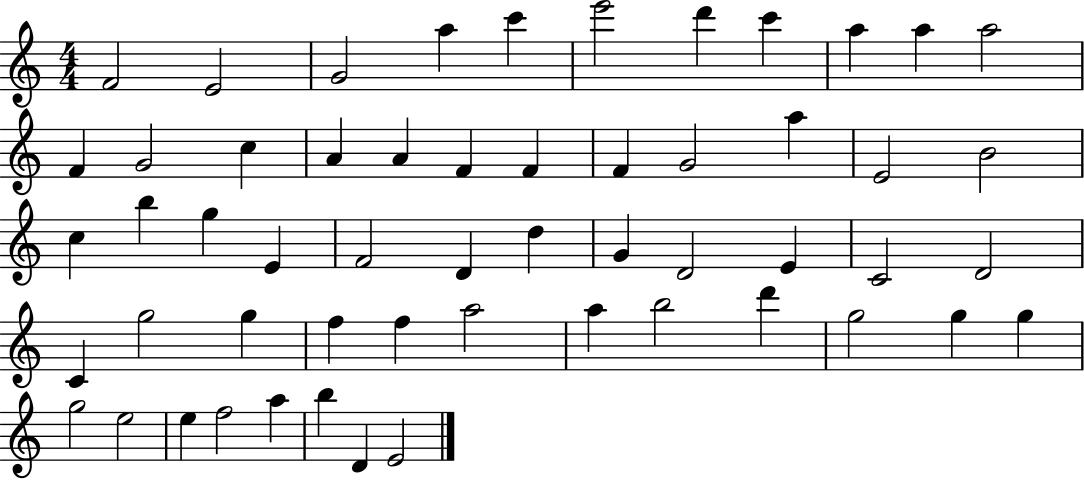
{
  \clef treble
  \numericTimeSignature
  \time 4/4
  \key c \major
  f'2 e'2 | g'2 a''4 c'''4 | e'''2 d'''4 c'''4 | a''4 a''4 a''2 | \break f'4 g'2 c''4 | a'4 a'4 f'4 f'4 | f'4 g'2 a''4 | e'2 b'2 | \break c''4 b''4 g''4 e'4 | f'2 d'4 d''4 | g'4 d'2 e'4 | c'2 d'2 | \break c'4 g''2 g''4 | f''4 f''4 a''2 | a''4 b''2 d'''4 | g''2 g''4 g''4 | \break g''2 e''2 | e''4 f''2 a''4 | b''4 d'4 e'2 | \bar "|."
}